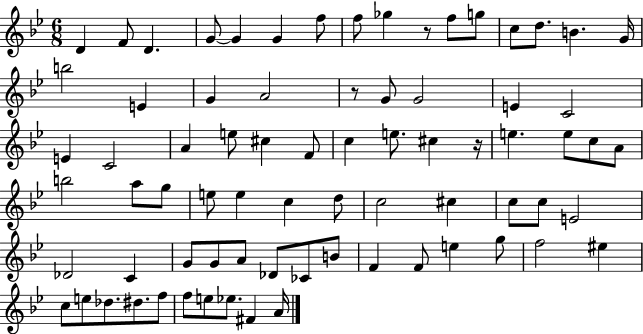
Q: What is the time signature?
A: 6/8